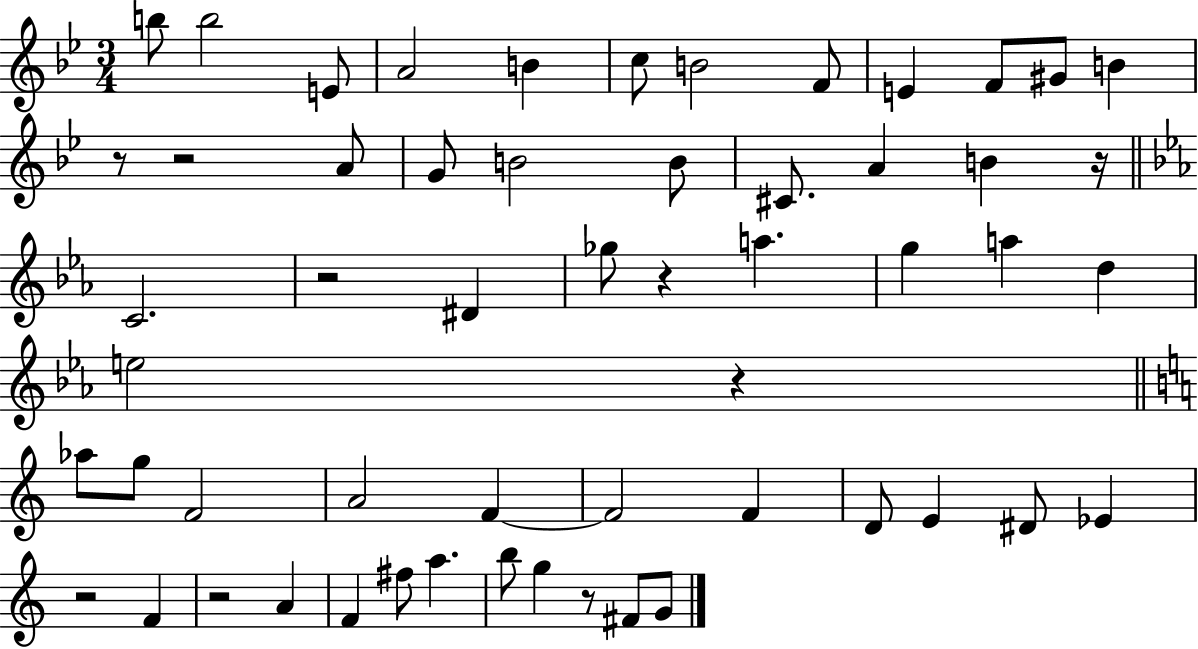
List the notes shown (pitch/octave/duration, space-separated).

B5/e B5/h E4/e A4/h B4/q C5/e B4/h F4/e E4/q F4/e G#4/e B4/q R/e R/h A4/e G4/e B4/h B4/e C#4/e. A4/q B4/q R/s C4/h. R/h D#4/q Gb5/e R/q A5/q. G5/q A5/q D5/q E5/h R/q Ab5/e G5/e F4/h A4/h F4/q F4/h F4/q D4/e E4/q D#4/e Eb4/q R/h F4/q R/h A4/q F4/q F#5/e A5/q. B5/e G5/q R/e F#4/e G4/e